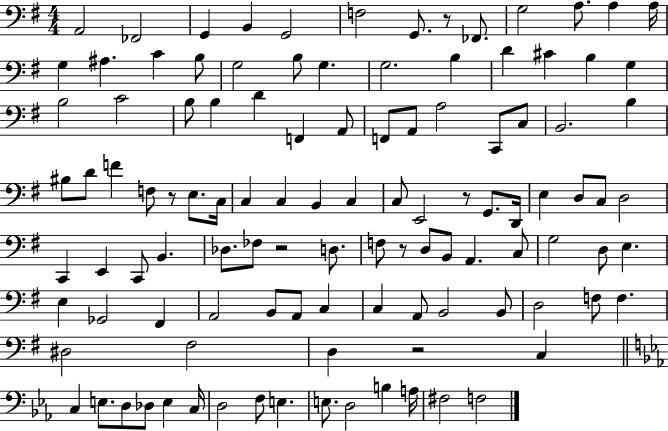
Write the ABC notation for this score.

X:1
T:
M:4/4
L:1/8
K:G clef=bass
A,,4 _F,,4 | G,,2 B,,2 G,,4 | =F,4 G,,3/2 z _F,,3/2 | G,4 A,3/2 A,2 A,/2 |
G,2 ^A,3 C2 B, | G,4 B, G,3 | G,6 B,2 | D2 ^C2 B,2 G,2 |
B,4 C4 | B, B,2 D2 =F,,2 A,, | =F,, A,, A,4 C,, C, | B,,6 B,2 |
^B, D =F2 =F, z E,3/2 C,/2 | C,2 C,2 B,,2 C,2 | C, E,,4 z G,,3/2 D,,/2 | E,2 D, C, D,4 |
C,,2 E,,2 C,, B,,3 | _D,3/2 _F, z4 =D,3/2 | =F, z D, B,, A,,3 C, | G,4 D, E,3 |
E,2 _G,,4 F,,2 | A,,4 B,, A,, C,2 | C,2 A,, B,,4 B,, | D,4 =F, =F,3 |
^D,4 F,4 | D,2 z4 C,2 ||
K:Cm clef=bass
C,2 =E,3/2 D, _D, =E,2 C,/2 | D,4 F, =E,3 | =E,3/2 D,4 =B,2 =A,/2 | ^F,4 =F,4 |]